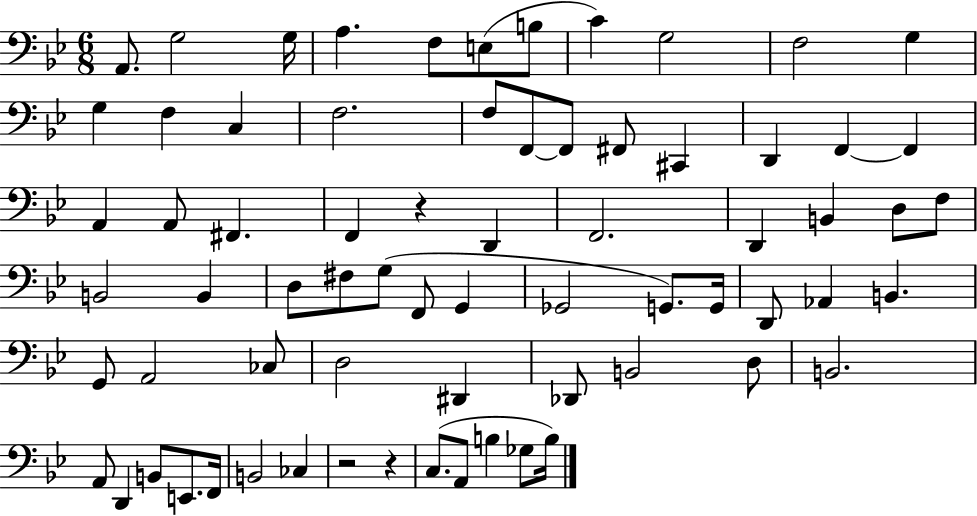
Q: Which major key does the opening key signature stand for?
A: Bb major